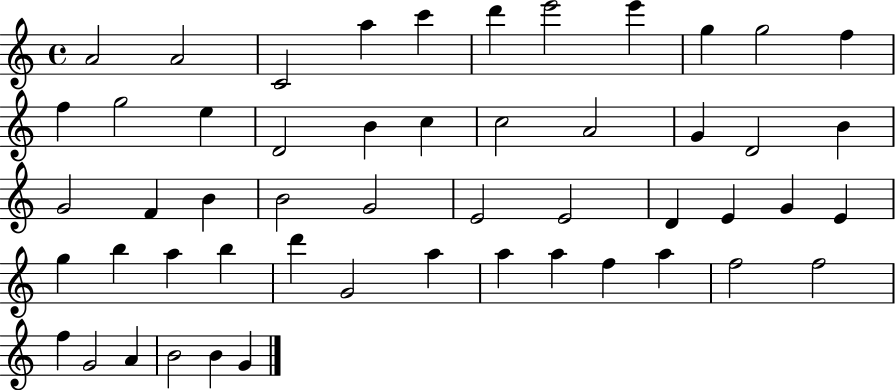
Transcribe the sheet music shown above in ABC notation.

X:1
T:
M:C
L:1/8
K:C
A4 A4 | C4 a2 c'2 | d'2 e'4 e'2 | g2 g4 f2 |
f2 g4 e2 | D4 B2 c2 | c4 A4 | G2 D4 B2 |
G4 F2 B2 | B4 G4 | E4 E4 | D2 E2 G2 E2 |
g2 b2 a2 b2 | d'2 G4 a2 | a2 a2 f2 a2 | f4 f4 |
f2 G4 A2 | B4 B2 G2 |]